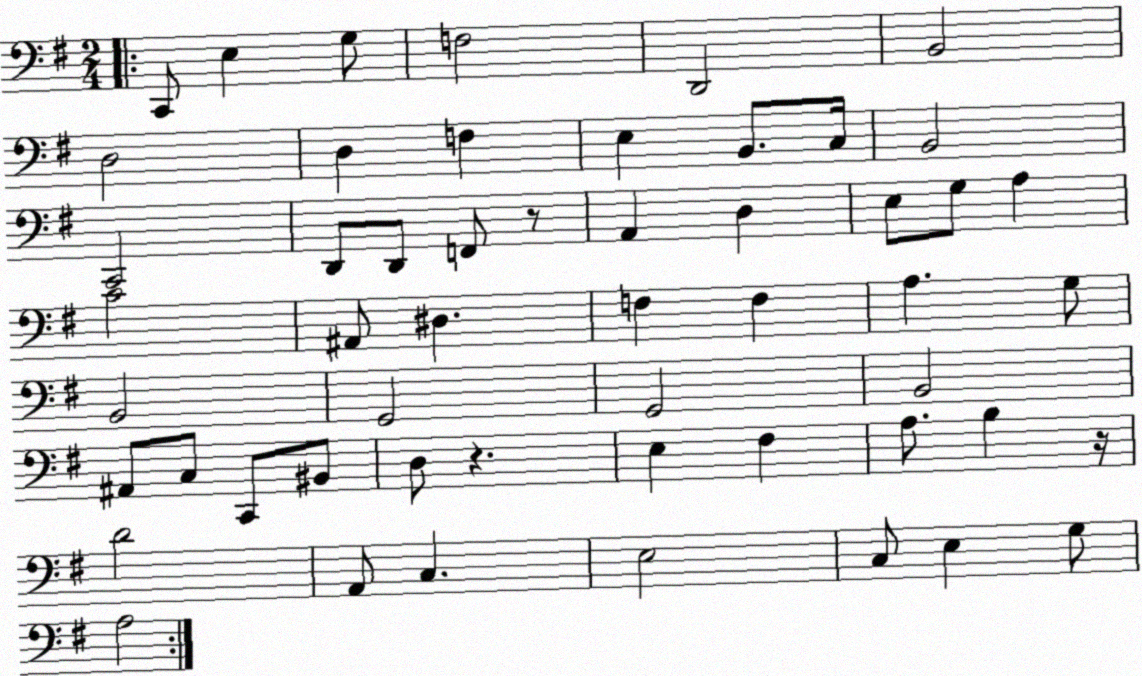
X:1
T:
M:2/4
L:1/8
K:G clef=bass
|: C,, E,2 G, | =F,4 | D,,4 | B,,4 |
D,4 | D,2 =F,2 | E,2 B,,3/2 C,/2 | B,,4 |
C,,4 | D,, D,, =F,, z | A,,2 D,2 | E, G, A,2 |
C4 | ^A,, ^D,3 | =F,2 =F,2 | A,3 G, |
B,,4 | G,,4 | G,,4 | B,,4 |
^A,, C, C,, ^B,, | D, z3 | E,2 F,2 | A,3/2 B,2 z/2 |
D4 | A,, C,3 | E,4 | C, E,2 G, |
A,4 :|